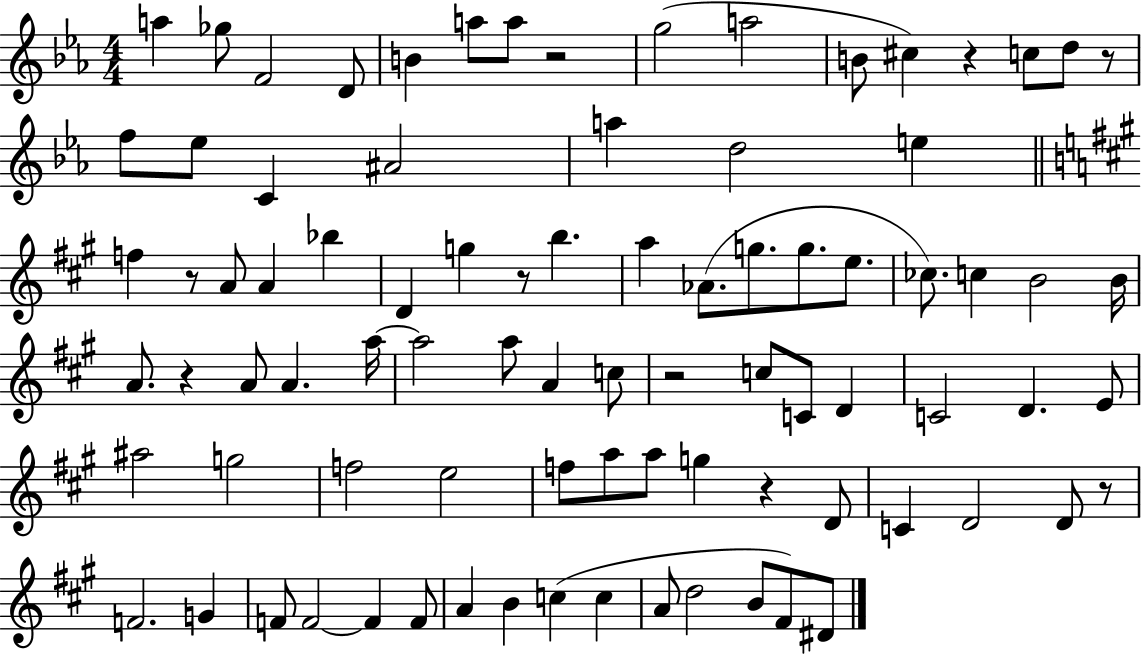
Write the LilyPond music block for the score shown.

{
  \clef treble
  \numericTimeSignature
  \time 4/4
  \key ees \major
  a''4 ges''8 f'2 d'8 | b'4 a''8 a''8 r2 | g''2( a''2 | b'8 cis''4) r4 c''8 d''8 r8 | \break f''8 ees''8 c'4 ais'2 | a''4 d''2 e''4 | \bar "||" \break \key a \major f''4 r8 a'8 a'4 bes''4 | d'4 g''4 r8 b''4. | a''4 aes'8.( g''8. g''8. e''8. | ces''8.) c''4 b'2 b'16 | \break a'8. r4 a'8 a'4. a''16~ | a''2 a''8 a'4 c''8 | r2 c''8 c'8 d'4 | c'2 d'4. e'8 | \break ais''2 g''2 | f''2 e''2 | f''8 a''8 a''8 g''4 r4 d'8 | c'4 d'2 d'8 r8 | \break f'2. g'4 | f'8 f'2~ f'4 f'8 | a'4 b'4 c''4( c''4 | a'8 d''2 b'8 fis'8) dis'8 | \break \bar "|."
}